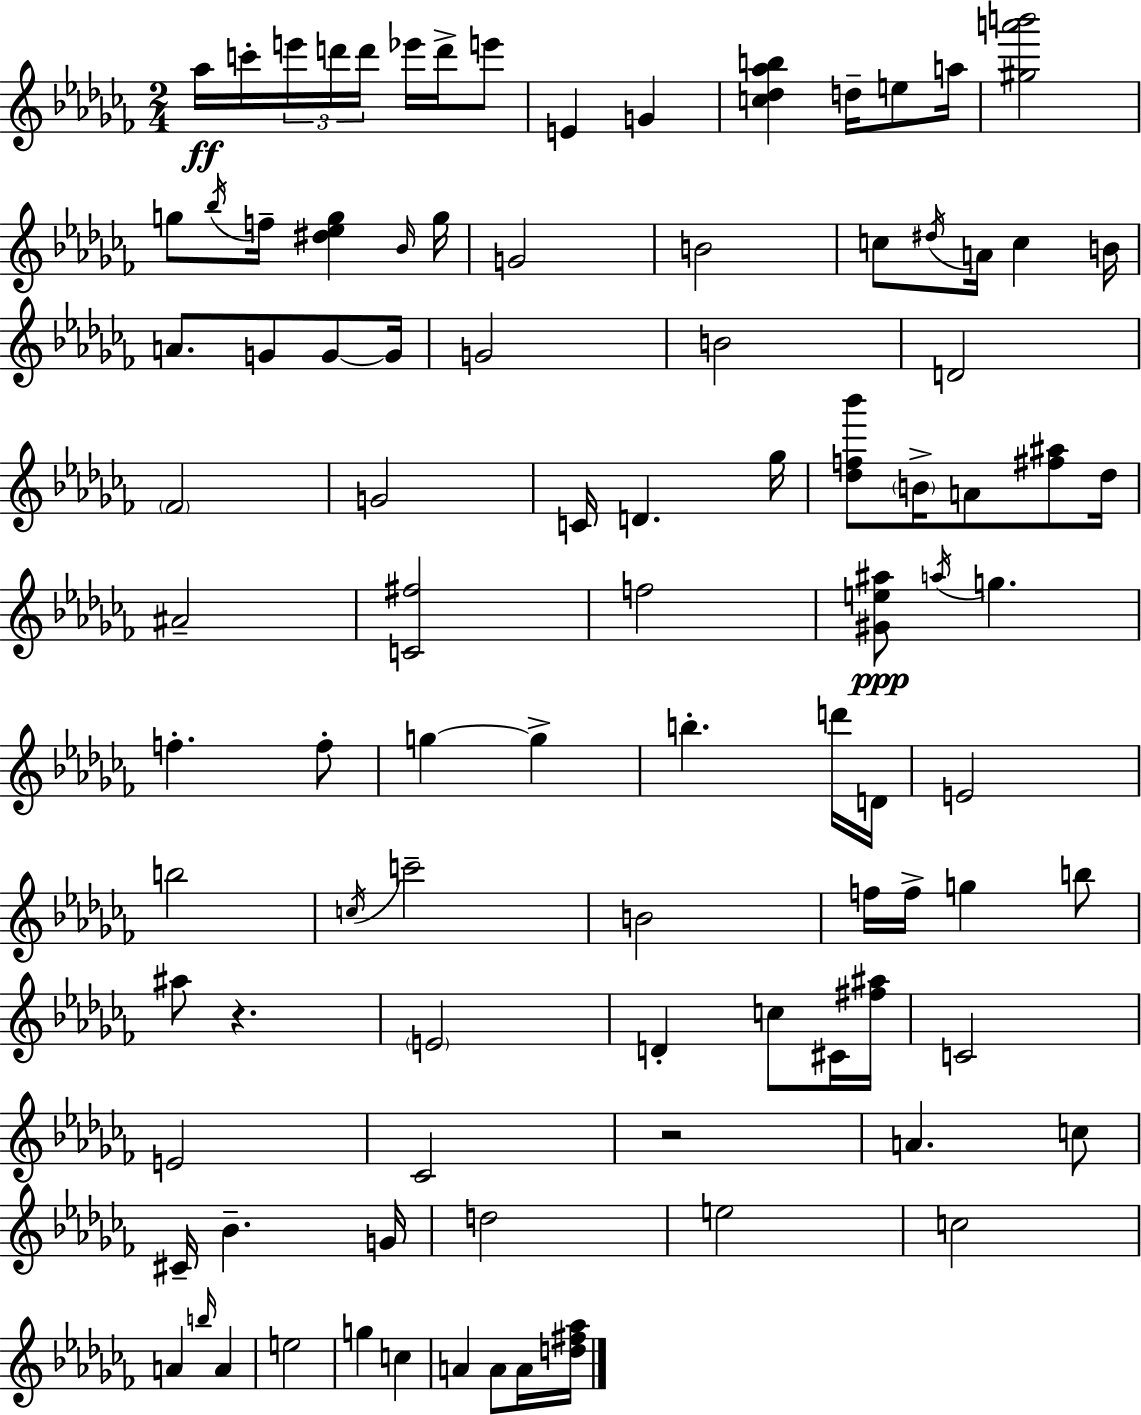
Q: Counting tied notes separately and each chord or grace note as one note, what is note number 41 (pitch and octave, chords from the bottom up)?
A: [Db5,F5,Bb6]